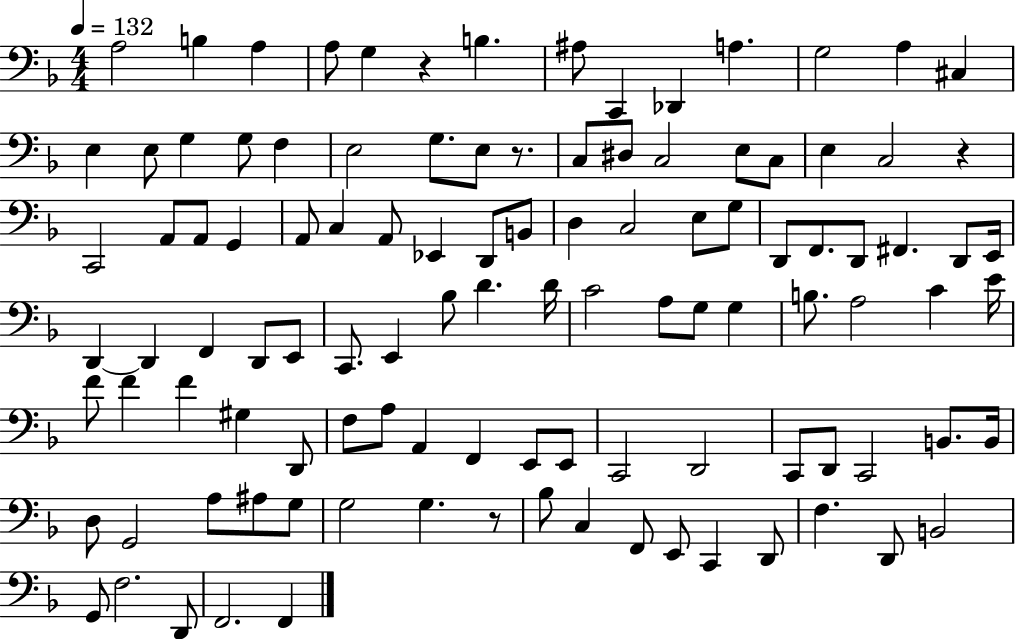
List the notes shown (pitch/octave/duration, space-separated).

A3/h B3/q A3/q A3/e G3/q R/q B3/q. A#3/e C2/q Db2/q A3/q. G3/h A3/q C#3/q E3/q E3/e G3/q G3/e F3/q E3/h G3/e. E3/e R/e. C3/e D#3/e C3/h E3/e C3/e E3/q C3/h R/q C2/h A2/e A2/e G2/q A2/e C3/q A2/e Eb2/q D2/e B2/e D3/q C3/h E3/e G3/e D2/e F2/e. D2/e F#2/q. D2/e E2/s D2/q D2/q F2/q D2/e E2/e C2/e. E2/q Bb3/e D4/q. D4/s C4/h A3/e G3/e G3/q B3/e. A3/h C4/q E4/s F4/e F4/q F4/q G#3/q D2/e F3/e A3/e A2/q F2/q E2/e E2/e C2/h D2/h C2/e D2/e C2/h B2/e. B2/s D3/e G2/h A3/e A#3/e G3/e G3/h G3/q. R/e Bb3/e C3/q F2/e E2/e C2/q D2/e F3/q. D2/e B2/h G2/e F3/h. D2/e F2/h. F2/q